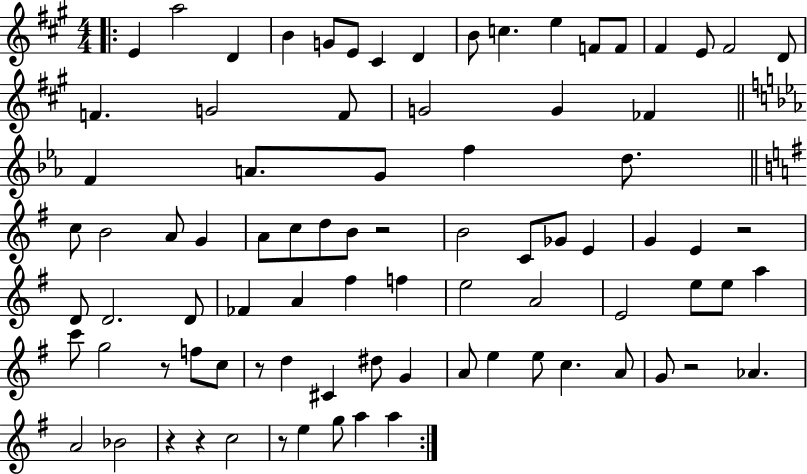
E4/q A5/h D4/q B4/q G4/e E4/e C#4/q D4/q B4/e C5/q. E5/q F4/e F4/e F#4/q E4/e F#4/h D4/e F4/q. G4/h F4/e G4/h G4/q Fb4/q F4/q A4/e. G4/e F5/q D5/e. C5/e B4/h A4/e G4/q A4/e C5/e D5/e B4/e R/h B4/h C4/e Gb4/e E4/q G4/q E4/q R/h D4/e D4/h. D4/e Fb4/q A4/q F#5/q F5/q E5/h A4/h E4/h E5/e E5/e A5/q C6/e G5/h R/e F5/e C5/e R/e D5/q C#4/q D#5/e G4/q A4/e E5/q E5/e C5/q. A4/e G4/e R/h Ab4/q. A4/h Bb4/h R/q R/q C5/h R/e E5/q G5/e A5/q A5/q